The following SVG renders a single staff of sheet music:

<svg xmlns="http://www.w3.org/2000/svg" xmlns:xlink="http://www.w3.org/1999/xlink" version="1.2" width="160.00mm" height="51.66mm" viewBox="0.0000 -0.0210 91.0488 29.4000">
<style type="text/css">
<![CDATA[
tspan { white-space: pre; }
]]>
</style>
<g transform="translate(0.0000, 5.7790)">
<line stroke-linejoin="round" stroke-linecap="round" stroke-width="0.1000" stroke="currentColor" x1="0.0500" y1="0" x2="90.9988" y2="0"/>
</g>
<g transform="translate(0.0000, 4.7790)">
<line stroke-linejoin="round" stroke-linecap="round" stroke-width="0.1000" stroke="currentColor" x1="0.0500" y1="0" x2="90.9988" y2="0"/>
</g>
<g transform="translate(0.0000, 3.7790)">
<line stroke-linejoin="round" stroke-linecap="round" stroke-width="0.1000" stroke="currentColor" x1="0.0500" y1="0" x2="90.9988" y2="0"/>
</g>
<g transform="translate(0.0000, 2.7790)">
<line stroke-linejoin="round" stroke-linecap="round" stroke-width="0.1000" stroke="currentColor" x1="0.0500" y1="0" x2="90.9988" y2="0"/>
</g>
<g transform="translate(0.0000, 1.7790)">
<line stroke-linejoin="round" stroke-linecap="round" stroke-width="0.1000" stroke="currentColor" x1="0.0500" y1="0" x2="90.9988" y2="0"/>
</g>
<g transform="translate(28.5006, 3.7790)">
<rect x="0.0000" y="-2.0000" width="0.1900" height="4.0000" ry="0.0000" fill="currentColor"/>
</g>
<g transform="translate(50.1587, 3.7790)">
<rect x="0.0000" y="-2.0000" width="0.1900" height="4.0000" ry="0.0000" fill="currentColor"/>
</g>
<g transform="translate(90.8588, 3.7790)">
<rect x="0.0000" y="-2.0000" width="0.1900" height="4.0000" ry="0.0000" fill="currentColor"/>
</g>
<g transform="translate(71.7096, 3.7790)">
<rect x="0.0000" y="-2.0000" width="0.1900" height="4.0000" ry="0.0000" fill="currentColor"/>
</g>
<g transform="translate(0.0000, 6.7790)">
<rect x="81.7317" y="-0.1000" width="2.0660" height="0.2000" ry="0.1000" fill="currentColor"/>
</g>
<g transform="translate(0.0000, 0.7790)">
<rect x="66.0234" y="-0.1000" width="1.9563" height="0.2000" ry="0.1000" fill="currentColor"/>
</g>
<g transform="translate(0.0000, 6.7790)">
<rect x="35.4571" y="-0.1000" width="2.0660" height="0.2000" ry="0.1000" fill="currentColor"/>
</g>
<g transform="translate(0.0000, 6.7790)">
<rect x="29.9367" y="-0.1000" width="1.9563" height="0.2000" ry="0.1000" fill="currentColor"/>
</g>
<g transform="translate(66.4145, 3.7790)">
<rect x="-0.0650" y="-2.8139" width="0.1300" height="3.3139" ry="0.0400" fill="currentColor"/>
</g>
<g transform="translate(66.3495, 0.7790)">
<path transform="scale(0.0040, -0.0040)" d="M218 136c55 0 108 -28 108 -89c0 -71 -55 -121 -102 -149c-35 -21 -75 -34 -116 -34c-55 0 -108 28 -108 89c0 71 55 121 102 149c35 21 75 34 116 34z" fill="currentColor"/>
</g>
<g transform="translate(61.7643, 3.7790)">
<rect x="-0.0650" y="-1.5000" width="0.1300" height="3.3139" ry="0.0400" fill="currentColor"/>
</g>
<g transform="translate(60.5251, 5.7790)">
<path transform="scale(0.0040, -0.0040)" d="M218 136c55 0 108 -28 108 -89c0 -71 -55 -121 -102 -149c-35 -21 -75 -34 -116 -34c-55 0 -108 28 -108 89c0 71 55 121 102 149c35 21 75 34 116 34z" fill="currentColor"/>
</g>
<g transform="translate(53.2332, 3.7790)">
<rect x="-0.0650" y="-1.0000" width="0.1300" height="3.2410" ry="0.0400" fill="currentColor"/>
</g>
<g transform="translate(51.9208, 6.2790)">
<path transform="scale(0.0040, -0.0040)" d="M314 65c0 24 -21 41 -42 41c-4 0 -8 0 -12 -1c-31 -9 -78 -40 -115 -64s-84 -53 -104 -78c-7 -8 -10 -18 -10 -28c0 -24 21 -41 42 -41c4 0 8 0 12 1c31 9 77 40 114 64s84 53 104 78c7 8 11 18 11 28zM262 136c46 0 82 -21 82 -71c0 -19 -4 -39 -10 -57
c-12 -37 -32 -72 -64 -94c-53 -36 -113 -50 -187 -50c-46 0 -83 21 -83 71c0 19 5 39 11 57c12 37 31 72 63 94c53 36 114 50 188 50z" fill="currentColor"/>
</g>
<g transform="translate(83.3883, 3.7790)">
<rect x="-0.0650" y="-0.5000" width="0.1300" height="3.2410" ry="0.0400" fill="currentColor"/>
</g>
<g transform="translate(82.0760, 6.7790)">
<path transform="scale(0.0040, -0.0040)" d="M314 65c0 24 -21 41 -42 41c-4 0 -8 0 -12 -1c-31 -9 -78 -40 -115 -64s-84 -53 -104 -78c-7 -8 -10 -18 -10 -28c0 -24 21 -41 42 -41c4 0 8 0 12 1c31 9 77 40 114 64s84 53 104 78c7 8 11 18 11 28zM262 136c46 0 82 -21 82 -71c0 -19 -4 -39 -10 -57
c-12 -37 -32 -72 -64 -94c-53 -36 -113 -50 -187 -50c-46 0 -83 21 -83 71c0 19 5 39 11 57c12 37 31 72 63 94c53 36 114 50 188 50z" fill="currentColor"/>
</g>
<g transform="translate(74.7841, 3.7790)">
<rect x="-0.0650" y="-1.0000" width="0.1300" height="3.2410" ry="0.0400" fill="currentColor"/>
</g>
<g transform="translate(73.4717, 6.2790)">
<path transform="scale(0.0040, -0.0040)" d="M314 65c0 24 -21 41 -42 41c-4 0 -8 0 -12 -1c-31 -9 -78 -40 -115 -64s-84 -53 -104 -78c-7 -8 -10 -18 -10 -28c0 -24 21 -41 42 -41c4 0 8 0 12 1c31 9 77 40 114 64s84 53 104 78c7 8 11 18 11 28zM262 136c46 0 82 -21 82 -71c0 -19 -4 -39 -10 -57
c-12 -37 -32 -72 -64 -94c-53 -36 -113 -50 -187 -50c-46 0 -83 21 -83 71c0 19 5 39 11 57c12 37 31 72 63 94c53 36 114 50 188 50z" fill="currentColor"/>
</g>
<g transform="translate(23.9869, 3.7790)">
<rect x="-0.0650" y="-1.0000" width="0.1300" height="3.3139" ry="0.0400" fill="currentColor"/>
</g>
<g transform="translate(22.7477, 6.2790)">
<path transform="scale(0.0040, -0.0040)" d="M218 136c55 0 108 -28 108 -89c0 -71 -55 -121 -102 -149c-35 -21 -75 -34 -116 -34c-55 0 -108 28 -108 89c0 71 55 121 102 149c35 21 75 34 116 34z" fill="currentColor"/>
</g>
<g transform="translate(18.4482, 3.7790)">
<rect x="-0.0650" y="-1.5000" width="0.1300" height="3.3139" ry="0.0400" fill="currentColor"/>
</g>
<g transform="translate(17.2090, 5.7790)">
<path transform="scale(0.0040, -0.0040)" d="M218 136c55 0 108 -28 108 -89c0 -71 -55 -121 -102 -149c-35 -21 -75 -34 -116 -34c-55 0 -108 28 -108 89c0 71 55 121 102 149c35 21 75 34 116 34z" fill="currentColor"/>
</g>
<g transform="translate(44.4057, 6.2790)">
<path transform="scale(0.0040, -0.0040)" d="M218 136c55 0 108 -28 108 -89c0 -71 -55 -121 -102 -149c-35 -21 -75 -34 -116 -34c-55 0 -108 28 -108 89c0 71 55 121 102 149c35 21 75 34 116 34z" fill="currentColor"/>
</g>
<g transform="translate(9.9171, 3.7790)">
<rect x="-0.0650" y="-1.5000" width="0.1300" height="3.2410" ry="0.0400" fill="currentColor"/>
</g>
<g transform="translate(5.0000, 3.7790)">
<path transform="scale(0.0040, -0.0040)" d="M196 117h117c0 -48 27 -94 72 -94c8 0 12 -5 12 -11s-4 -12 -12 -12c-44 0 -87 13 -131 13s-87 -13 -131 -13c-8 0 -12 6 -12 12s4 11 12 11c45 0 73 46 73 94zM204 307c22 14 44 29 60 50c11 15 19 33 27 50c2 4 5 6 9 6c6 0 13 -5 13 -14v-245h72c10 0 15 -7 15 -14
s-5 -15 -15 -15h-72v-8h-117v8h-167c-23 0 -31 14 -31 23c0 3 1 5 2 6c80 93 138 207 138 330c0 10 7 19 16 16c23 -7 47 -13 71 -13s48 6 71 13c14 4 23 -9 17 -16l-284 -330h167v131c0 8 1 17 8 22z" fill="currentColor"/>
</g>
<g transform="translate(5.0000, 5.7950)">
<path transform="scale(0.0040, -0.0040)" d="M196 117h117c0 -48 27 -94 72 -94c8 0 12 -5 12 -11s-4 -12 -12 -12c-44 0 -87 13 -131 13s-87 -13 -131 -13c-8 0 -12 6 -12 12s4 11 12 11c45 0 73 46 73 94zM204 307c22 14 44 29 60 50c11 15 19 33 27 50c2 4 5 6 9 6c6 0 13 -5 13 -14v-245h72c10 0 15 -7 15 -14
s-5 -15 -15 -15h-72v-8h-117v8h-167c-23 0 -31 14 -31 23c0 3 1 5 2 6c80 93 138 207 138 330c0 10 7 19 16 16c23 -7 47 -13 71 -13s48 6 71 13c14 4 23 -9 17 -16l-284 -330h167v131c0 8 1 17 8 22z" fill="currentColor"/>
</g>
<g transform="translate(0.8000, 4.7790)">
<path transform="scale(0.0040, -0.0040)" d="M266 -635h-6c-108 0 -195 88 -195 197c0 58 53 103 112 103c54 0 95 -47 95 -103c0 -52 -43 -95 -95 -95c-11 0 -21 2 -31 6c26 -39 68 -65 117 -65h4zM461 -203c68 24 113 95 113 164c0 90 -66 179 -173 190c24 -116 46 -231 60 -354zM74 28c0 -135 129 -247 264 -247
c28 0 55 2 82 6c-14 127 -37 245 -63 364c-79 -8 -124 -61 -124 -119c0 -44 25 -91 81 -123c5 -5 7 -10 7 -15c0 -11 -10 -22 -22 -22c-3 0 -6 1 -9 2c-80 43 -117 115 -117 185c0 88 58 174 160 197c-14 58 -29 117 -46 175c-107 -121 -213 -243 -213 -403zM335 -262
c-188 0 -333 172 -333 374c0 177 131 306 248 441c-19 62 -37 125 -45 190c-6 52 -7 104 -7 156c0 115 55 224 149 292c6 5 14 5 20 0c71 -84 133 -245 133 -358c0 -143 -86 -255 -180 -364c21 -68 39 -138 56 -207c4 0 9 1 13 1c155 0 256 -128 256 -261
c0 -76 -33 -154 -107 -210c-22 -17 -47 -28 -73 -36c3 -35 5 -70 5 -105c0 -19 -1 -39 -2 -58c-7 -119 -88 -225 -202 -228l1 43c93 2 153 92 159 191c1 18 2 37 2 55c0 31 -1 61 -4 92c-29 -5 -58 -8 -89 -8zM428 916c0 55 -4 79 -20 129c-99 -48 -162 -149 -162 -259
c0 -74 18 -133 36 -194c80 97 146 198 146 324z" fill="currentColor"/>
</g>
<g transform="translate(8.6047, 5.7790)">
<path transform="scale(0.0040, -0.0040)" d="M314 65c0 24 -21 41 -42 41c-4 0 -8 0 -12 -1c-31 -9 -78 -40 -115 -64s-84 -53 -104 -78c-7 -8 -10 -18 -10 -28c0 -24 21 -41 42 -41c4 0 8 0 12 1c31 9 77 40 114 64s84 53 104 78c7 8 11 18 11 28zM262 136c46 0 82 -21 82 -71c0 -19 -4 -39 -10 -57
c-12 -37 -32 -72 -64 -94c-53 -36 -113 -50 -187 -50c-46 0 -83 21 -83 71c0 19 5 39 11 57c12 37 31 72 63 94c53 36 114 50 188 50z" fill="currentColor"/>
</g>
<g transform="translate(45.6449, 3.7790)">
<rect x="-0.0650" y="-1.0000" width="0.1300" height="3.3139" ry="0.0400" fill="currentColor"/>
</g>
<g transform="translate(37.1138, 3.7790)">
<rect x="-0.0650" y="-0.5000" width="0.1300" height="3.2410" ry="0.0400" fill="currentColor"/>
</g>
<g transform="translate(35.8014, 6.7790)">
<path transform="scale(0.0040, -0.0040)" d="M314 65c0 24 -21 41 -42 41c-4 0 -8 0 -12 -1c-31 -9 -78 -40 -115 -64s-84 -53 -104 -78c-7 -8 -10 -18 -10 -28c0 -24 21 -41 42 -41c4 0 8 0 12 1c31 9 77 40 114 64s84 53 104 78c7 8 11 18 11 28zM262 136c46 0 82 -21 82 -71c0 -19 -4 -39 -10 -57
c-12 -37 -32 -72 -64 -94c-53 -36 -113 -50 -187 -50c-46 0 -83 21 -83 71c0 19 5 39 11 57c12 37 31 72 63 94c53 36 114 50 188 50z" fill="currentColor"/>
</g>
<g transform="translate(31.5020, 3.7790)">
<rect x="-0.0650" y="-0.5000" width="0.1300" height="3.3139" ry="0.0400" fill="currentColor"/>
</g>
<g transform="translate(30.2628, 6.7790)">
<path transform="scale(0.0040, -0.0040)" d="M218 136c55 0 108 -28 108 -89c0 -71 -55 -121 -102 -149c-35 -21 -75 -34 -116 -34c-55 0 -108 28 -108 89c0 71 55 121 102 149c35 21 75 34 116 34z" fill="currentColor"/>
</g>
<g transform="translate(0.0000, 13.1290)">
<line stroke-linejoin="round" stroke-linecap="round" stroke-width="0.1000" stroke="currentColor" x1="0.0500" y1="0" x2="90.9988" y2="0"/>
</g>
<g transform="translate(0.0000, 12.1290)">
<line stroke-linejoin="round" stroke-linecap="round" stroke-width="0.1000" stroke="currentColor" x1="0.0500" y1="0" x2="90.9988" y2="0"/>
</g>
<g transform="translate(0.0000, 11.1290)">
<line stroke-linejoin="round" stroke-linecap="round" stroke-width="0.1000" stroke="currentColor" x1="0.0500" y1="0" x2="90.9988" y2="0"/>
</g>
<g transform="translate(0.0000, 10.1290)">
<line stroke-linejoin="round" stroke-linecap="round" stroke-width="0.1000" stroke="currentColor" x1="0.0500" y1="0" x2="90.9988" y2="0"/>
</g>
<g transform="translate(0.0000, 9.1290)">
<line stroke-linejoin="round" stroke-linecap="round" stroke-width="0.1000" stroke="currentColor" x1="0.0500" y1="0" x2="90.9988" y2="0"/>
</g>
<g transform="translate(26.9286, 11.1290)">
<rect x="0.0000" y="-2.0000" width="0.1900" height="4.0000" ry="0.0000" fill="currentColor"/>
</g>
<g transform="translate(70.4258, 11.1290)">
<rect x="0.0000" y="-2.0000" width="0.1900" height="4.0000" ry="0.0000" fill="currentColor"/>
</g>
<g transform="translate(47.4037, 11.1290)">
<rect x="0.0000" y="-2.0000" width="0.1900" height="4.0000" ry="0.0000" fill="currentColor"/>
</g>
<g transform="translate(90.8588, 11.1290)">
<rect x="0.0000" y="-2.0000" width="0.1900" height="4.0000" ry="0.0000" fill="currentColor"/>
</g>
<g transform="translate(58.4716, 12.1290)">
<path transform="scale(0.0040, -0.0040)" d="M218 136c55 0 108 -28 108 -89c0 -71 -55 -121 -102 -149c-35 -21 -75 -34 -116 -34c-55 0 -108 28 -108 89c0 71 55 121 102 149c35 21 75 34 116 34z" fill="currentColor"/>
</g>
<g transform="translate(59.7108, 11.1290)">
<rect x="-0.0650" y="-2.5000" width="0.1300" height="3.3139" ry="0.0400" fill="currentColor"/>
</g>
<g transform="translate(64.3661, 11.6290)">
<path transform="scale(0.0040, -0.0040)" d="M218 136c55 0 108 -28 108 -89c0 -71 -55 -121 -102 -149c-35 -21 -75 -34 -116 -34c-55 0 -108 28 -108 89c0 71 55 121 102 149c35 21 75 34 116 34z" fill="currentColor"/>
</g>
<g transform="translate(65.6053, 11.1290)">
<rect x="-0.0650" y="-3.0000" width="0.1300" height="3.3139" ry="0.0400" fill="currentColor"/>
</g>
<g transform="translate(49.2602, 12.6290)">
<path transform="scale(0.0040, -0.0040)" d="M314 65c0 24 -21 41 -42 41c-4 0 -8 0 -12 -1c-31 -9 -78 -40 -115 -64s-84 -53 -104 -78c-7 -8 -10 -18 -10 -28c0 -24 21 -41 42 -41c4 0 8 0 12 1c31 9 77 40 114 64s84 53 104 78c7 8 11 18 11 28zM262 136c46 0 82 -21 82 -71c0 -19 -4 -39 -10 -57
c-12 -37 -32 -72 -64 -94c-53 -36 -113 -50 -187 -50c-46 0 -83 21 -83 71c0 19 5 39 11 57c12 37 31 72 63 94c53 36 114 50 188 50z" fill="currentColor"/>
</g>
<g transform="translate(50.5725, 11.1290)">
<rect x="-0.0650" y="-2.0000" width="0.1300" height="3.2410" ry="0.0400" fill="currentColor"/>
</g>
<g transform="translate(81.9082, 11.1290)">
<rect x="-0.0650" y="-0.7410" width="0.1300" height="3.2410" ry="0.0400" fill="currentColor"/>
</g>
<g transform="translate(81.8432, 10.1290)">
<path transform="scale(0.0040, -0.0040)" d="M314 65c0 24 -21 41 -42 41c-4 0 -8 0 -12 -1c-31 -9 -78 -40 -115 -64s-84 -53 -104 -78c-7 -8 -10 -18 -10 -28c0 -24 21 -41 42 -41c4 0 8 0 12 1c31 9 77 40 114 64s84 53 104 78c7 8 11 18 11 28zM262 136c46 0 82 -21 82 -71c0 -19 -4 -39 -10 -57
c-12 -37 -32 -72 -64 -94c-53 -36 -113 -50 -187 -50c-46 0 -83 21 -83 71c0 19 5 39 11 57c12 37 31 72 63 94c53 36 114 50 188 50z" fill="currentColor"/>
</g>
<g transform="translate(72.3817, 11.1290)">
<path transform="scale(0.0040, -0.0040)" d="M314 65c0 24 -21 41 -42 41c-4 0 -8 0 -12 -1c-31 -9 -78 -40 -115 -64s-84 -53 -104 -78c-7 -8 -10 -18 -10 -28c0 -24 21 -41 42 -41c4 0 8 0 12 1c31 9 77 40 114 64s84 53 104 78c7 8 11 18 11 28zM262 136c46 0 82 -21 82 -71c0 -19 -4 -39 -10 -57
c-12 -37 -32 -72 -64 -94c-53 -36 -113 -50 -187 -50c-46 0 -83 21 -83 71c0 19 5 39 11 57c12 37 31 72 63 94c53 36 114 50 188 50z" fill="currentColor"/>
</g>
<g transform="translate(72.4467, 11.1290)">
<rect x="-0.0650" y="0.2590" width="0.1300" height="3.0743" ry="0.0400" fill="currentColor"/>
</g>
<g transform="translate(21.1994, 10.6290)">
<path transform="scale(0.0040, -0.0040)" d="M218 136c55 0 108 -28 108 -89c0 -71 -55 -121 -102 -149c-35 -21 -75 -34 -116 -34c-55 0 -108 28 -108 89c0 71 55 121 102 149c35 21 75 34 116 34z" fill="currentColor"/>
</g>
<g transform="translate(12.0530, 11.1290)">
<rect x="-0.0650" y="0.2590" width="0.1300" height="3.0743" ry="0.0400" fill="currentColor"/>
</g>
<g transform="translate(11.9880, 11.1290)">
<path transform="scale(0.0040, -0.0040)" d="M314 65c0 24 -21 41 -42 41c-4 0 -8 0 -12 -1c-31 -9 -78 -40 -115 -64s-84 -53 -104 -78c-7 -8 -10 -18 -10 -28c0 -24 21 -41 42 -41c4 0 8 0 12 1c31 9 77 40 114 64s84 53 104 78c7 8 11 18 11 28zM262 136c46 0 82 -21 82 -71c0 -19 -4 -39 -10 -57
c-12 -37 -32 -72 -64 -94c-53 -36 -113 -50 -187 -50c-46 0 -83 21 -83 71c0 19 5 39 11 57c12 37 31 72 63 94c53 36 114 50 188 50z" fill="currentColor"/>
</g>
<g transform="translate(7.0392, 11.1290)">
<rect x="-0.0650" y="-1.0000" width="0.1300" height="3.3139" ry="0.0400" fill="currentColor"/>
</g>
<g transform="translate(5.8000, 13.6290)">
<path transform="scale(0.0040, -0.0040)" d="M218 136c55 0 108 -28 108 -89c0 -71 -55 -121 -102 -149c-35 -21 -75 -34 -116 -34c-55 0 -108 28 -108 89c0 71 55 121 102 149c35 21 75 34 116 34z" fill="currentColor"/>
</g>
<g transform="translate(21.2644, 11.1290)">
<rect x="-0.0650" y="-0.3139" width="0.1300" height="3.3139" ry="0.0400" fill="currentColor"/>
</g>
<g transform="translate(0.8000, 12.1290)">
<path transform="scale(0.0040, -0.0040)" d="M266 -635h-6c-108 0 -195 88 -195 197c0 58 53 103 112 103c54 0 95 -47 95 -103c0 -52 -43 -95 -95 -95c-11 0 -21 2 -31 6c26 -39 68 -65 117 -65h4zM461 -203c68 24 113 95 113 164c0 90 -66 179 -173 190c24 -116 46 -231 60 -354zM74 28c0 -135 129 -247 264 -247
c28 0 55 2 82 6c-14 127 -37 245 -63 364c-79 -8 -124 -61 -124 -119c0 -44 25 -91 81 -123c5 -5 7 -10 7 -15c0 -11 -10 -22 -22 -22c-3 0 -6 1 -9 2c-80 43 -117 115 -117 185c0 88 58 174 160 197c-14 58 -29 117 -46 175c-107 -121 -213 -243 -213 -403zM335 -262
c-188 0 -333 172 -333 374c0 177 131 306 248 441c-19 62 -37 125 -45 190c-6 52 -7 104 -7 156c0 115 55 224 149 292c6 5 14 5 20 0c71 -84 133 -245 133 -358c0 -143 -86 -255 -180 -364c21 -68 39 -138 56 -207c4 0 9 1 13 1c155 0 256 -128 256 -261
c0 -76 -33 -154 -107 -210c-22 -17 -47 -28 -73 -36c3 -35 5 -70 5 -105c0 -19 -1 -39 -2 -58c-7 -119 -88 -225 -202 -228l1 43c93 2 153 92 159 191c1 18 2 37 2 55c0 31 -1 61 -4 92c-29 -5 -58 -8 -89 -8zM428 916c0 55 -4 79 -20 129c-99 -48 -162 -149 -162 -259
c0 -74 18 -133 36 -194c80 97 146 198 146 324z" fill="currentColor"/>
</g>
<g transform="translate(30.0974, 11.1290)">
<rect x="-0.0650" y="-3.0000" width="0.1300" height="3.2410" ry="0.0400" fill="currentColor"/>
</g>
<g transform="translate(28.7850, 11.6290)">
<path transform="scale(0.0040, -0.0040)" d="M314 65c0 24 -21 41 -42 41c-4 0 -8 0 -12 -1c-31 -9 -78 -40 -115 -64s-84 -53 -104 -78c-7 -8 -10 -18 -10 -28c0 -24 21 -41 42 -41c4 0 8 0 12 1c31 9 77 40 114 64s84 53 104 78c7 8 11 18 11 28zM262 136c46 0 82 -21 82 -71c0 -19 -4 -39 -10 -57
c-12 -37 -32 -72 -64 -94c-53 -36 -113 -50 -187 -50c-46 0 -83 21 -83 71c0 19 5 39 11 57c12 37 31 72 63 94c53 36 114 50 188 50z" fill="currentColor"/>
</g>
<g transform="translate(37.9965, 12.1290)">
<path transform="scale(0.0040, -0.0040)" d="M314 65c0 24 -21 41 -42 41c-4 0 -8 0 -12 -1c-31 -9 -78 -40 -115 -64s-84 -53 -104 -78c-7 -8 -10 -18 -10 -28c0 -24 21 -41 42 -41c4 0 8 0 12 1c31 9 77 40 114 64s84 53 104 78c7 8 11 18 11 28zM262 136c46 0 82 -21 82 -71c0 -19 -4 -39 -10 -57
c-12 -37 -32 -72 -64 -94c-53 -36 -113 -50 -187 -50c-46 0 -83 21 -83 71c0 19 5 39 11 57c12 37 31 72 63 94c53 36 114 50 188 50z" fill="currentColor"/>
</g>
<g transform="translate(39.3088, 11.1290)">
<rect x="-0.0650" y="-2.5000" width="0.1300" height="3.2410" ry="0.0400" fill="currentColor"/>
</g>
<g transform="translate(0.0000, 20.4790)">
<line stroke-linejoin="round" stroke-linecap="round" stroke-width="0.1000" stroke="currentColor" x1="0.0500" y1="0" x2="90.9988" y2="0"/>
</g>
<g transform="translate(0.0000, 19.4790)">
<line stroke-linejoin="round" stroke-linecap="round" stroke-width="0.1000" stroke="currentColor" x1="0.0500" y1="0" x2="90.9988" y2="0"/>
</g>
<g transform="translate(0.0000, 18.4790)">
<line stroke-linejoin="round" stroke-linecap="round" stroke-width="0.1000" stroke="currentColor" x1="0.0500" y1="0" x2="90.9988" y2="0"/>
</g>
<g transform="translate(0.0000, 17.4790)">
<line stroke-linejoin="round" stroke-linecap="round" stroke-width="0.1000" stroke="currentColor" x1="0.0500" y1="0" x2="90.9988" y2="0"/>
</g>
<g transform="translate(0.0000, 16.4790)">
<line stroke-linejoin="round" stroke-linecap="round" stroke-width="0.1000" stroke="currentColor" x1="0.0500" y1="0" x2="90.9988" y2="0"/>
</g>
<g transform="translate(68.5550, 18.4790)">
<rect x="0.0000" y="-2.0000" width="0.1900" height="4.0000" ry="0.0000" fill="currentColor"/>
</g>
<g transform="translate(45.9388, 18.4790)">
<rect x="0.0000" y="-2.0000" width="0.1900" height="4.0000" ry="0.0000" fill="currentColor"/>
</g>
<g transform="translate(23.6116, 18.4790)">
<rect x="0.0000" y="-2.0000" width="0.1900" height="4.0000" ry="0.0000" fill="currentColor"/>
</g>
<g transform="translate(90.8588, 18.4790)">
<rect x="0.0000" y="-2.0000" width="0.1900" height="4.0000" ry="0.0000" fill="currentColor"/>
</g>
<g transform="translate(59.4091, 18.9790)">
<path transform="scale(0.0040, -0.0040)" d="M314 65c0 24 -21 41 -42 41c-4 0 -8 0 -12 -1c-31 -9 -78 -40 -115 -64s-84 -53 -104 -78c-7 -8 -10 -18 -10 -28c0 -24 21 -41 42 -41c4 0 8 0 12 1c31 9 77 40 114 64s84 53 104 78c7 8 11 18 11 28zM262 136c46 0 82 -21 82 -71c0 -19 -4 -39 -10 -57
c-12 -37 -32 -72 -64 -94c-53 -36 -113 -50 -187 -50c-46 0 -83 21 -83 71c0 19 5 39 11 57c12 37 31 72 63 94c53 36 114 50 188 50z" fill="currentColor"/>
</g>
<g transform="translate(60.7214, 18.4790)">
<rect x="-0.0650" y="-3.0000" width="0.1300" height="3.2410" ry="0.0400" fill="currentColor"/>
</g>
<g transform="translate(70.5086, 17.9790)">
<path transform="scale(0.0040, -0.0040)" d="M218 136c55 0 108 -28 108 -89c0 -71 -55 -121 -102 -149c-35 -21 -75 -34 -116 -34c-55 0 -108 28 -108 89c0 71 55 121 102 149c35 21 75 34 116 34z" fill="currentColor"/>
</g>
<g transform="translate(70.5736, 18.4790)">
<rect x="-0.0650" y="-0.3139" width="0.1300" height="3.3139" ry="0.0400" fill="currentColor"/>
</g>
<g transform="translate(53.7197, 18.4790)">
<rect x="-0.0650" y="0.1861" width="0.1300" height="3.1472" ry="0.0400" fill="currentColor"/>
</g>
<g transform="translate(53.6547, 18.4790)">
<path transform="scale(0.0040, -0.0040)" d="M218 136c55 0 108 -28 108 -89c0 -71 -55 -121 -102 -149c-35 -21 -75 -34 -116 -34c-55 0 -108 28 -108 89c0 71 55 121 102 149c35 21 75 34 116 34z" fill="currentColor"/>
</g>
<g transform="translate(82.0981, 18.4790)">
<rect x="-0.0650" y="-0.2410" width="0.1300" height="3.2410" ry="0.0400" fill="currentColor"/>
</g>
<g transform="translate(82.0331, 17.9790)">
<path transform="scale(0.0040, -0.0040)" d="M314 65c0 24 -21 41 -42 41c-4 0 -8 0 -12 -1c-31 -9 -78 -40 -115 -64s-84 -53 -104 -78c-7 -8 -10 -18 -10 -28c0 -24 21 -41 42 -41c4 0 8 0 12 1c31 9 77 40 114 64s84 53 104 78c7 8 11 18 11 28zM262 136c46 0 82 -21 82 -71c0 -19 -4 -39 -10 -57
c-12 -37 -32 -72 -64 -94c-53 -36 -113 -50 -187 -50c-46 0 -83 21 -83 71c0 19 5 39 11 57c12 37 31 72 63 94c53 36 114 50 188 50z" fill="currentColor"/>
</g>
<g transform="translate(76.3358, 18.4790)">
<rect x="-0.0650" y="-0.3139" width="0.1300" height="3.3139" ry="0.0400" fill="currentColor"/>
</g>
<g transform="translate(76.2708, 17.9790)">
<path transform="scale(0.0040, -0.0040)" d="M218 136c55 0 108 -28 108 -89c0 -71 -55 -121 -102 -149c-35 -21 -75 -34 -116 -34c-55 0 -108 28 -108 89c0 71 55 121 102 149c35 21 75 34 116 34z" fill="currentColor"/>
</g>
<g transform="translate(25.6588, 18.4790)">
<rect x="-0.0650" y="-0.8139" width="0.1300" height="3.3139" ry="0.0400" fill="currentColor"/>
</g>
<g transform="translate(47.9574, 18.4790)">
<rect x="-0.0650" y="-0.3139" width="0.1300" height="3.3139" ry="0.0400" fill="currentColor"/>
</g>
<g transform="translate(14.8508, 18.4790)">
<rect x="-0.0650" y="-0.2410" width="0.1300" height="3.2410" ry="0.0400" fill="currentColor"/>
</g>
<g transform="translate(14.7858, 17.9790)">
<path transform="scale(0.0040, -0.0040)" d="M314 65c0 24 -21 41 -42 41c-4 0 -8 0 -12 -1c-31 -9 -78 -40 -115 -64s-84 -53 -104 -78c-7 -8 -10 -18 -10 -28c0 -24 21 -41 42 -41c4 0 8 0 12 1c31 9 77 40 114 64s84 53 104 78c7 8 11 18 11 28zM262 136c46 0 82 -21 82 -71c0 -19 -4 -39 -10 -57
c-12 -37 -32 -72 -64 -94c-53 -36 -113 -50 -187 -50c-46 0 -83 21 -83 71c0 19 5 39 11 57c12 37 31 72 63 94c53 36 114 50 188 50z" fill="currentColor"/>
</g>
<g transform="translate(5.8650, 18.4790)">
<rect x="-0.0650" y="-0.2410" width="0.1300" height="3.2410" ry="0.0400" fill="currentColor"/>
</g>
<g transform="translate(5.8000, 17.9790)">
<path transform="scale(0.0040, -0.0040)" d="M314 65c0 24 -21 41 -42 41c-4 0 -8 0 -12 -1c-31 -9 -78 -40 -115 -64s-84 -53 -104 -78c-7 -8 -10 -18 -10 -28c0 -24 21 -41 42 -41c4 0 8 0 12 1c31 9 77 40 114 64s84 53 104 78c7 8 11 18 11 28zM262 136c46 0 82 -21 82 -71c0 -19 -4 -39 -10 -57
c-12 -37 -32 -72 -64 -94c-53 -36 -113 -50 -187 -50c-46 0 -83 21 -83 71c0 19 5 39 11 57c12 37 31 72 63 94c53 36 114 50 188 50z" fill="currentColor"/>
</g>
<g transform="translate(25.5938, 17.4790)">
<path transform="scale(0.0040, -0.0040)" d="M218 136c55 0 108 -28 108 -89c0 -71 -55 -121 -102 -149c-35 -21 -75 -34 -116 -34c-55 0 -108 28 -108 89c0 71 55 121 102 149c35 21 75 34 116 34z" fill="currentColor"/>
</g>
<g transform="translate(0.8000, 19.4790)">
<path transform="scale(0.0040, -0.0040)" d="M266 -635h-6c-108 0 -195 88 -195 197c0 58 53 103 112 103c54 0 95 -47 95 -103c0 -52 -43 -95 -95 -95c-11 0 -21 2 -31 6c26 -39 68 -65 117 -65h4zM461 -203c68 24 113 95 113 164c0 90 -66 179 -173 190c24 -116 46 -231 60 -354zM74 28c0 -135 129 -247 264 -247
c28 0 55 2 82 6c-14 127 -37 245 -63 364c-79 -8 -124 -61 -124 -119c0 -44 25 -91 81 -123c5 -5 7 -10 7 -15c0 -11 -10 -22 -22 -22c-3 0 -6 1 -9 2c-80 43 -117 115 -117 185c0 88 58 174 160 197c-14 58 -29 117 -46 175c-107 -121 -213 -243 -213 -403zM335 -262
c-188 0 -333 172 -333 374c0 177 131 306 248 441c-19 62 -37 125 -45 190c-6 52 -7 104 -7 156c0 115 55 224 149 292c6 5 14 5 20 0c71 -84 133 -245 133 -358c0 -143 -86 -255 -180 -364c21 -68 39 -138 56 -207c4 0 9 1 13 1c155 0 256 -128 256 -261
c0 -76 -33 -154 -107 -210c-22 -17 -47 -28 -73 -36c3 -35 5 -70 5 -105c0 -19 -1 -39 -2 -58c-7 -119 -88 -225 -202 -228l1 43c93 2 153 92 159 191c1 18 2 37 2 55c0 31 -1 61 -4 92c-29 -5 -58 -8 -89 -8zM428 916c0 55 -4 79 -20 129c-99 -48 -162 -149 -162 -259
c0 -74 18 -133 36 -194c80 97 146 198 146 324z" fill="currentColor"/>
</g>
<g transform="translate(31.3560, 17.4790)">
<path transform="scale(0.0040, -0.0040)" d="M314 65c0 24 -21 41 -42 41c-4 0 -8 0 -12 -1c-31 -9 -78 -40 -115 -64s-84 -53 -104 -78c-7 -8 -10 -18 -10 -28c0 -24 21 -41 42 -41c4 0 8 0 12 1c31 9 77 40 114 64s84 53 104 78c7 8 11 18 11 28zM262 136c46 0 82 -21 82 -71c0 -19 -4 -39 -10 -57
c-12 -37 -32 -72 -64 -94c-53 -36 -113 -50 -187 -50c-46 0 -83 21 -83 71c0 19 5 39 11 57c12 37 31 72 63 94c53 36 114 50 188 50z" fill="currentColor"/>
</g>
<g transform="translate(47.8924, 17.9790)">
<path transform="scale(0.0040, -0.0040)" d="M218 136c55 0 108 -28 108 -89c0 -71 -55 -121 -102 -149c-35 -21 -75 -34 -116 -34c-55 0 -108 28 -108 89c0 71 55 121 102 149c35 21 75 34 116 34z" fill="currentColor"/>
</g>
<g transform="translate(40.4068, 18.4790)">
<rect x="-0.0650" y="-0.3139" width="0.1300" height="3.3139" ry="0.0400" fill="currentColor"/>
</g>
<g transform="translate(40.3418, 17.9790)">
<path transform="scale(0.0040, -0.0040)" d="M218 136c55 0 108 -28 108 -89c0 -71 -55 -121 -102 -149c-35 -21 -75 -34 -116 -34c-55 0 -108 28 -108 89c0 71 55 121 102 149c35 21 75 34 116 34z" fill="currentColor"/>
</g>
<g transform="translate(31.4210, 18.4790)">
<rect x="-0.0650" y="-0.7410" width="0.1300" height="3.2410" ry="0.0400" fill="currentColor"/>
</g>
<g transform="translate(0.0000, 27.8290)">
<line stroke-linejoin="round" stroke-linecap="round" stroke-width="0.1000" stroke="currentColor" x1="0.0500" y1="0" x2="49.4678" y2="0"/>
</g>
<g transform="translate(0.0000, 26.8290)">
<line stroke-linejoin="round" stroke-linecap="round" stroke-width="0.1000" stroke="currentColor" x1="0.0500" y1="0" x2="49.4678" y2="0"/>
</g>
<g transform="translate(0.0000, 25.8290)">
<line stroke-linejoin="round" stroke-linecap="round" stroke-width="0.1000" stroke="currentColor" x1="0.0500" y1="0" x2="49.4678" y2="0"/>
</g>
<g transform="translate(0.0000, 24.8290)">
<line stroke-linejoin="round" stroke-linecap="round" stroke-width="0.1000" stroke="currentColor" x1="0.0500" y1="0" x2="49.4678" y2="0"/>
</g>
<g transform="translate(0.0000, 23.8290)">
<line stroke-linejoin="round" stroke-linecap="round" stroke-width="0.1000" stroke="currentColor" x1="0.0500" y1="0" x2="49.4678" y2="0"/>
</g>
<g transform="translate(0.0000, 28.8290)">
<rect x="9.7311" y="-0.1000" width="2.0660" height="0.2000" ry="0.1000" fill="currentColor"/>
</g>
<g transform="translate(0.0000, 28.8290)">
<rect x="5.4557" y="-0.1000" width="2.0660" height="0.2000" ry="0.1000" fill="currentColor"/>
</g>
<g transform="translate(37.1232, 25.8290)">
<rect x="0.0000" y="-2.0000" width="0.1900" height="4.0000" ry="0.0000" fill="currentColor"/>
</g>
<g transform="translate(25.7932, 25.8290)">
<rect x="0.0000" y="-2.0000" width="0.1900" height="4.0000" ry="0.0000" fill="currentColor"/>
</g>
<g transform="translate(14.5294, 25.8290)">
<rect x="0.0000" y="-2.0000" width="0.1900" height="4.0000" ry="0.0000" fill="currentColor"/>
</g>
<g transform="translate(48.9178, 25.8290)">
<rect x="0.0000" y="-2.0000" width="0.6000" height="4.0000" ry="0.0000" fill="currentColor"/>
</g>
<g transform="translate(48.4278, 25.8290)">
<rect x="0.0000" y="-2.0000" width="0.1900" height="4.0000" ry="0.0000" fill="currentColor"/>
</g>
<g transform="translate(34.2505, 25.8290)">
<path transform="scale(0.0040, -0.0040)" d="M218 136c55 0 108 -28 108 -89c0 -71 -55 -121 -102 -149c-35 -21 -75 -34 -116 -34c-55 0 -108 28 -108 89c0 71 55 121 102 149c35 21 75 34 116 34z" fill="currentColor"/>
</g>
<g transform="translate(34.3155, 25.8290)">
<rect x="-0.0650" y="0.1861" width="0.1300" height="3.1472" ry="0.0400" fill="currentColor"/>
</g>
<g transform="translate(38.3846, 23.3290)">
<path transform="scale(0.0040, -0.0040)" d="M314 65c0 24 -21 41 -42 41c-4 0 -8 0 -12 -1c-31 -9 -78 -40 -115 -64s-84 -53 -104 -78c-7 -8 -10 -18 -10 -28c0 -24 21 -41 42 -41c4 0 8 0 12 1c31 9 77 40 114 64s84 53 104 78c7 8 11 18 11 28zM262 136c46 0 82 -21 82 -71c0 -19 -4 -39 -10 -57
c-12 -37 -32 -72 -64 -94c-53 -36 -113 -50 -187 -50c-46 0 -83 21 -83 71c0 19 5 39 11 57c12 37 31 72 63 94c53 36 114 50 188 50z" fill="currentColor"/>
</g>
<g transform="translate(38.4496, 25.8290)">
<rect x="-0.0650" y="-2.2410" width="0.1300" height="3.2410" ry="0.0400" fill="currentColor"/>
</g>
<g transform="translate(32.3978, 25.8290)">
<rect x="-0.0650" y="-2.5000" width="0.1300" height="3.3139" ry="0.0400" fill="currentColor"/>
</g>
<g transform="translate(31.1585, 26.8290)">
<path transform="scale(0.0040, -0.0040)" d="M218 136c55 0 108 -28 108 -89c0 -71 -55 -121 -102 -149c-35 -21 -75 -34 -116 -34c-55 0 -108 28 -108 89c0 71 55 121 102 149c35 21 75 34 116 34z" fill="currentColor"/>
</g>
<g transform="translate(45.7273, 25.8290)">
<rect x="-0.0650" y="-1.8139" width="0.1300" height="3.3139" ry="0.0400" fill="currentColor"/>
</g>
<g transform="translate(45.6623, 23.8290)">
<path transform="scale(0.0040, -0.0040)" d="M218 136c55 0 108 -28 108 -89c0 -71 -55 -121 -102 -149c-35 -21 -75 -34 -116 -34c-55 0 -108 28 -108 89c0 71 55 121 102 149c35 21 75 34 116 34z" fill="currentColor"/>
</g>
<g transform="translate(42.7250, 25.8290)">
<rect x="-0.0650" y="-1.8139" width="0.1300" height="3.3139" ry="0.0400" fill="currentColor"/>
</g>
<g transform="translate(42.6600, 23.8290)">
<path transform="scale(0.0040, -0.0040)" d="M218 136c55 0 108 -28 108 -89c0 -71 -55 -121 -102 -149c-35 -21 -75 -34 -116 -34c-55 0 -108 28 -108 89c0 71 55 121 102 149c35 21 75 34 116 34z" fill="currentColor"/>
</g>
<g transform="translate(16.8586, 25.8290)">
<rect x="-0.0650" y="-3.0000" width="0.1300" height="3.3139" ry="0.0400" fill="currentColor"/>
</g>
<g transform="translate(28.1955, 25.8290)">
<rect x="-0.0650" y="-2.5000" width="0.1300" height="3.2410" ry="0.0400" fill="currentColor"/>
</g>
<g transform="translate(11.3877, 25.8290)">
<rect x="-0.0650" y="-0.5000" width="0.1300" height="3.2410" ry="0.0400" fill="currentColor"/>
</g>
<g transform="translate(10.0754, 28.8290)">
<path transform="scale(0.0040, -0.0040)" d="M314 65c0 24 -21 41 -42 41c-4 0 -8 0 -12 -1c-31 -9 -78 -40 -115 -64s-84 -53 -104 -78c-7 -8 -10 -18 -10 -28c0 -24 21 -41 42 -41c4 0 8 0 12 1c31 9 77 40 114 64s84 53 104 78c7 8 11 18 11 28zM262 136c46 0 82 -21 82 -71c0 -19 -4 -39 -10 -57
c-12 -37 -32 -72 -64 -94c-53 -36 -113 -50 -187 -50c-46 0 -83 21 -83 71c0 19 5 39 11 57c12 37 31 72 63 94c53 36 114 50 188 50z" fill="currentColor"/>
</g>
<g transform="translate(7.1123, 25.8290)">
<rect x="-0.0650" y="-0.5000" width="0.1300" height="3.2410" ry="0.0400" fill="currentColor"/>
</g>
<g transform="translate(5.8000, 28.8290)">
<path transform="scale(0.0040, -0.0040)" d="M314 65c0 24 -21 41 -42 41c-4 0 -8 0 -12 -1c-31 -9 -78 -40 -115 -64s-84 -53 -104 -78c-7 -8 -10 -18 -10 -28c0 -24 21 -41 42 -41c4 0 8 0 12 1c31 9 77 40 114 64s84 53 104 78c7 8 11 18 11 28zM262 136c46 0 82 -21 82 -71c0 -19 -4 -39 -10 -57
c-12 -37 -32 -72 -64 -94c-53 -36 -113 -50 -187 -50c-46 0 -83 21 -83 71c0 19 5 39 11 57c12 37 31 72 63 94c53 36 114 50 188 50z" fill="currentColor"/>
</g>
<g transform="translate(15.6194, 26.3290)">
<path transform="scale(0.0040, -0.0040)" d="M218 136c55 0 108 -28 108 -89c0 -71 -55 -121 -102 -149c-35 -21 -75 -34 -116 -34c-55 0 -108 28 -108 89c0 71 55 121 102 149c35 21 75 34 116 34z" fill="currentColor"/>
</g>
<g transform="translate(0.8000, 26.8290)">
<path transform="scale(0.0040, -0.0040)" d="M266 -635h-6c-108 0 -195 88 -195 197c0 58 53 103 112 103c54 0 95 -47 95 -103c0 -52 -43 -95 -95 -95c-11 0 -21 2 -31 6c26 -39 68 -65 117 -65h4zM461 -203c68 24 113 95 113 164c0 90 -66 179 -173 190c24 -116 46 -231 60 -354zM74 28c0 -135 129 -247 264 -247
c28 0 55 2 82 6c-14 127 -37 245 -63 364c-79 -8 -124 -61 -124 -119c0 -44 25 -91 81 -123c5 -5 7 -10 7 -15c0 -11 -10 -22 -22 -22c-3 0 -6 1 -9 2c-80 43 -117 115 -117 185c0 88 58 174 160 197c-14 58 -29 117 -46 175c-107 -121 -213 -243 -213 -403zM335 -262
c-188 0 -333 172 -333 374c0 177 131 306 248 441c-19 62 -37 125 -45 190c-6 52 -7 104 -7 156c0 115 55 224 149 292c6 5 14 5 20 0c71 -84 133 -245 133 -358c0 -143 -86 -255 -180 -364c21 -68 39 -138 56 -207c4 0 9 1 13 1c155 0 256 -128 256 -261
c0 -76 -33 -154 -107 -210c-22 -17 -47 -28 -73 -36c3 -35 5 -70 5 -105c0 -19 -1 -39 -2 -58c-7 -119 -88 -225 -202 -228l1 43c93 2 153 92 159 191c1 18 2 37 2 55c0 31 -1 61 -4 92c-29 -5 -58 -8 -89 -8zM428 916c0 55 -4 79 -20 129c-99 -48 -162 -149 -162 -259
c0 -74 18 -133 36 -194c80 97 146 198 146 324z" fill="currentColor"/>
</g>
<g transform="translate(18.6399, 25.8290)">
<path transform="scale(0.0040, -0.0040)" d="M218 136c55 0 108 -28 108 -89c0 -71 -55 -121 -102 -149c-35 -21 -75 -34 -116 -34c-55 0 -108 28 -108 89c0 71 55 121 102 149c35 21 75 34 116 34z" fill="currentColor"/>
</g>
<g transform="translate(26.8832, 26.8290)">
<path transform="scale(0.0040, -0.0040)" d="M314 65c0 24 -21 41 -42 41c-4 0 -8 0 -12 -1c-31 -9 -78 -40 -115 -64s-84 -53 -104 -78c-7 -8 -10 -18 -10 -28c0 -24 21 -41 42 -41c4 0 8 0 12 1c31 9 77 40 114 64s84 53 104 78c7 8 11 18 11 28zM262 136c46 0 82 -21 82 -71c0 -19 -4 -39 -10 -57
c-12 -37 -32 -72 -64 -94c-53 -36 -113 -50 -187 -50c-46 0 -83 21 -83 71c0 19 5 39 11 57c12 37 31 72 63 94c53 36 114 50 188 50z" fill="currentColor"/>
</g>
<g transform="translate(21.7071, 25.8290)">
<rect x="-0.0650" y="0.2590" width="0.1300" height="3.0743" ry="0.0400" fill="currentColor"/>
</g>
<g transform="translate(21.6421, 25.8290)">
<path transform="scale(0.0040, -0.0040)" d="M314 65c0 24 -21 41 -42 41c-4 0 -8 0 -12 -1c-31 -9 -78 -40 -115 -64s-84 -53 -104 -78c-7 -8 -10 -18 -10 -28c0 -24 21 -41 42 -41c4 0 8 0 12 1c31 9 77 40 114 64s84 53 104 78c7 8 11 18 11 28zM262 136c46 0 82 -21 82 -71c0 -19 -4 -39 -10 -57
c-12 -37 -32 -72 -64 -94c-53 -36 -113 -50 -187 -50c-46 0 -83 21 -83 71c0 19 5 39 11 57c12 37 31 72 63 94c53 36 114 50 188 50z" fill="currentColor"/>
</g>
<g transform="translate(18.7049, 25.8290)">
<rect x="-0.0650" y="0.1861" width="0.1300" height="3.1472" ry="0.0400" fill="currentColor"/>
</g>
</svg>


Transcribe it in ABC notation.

X:1
T:
M:4/4
L:1/8
K:C
E4 E2 D2 | C2 C4 D2 | D4 E2 a2 | D4 C4 |
D2 B4 c2 | A4 G4 | F4 G2 A2 | B4 d4 |
c4 c4 | d2 d4 c2 | c2 B2 A4 | c2 c2 c4 |
C4 C4 | A2 B2 B4 | G4 G2 B2 | g4 f2 f2 |]